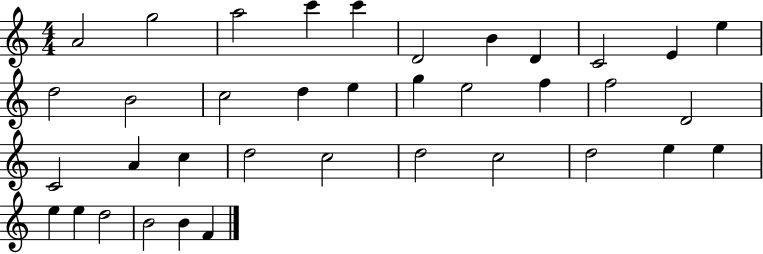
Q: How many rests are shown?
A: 0